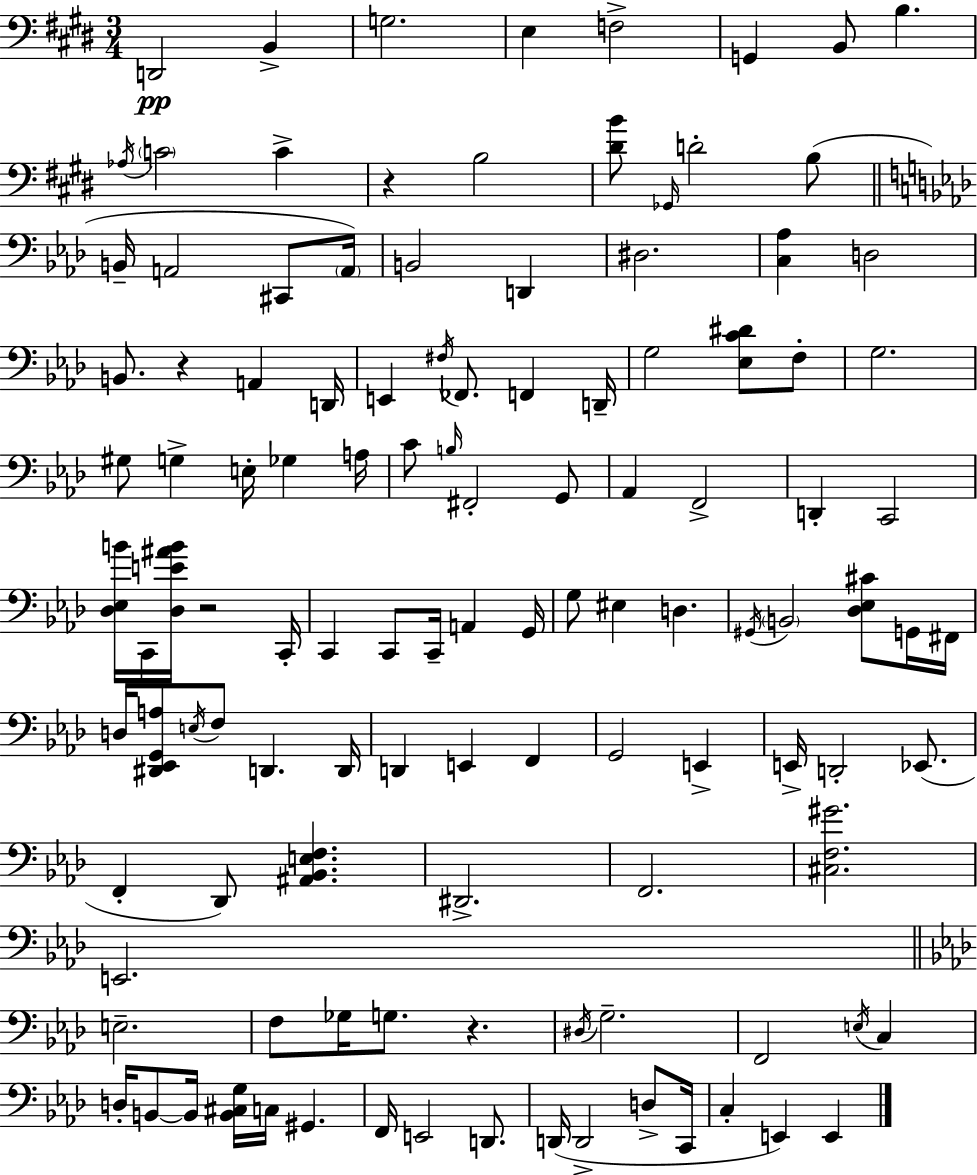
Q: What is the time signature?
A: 3/4